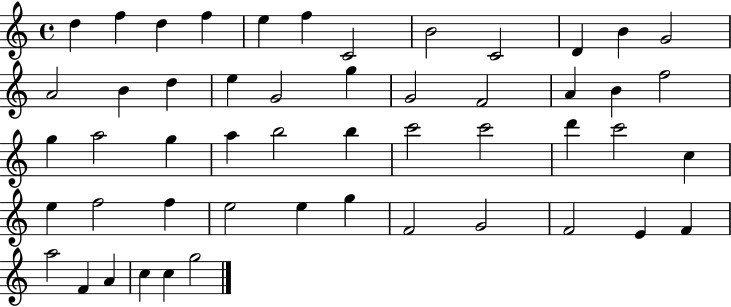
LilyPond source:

{
  \clef treble
  \time 4/4
  \defaultTimeSignature
  \key c \major
  d''4 f''4 d''4 f''4 | e''4 f''4 c'2 | b'2 c'2 | d'4 b'4 g'2 | \break a'2 b'4 d''4 | e''4 g'2 g''4 | g'2 f'2 | a'4 b'4 f''2 | \break g''4 a''2 g''4 | a''4 b''2 b''4 | c'''2 c'''2 | d'''4 c'''2 c''4 | \break e''4 f''2 f''4 | e''2 e''4 g''4 | f'2 g'2 | f'2 e'4 f'4 | \break a''2 f'4 a'4 | c''4 c''4 g''2 | \bar "|."
}